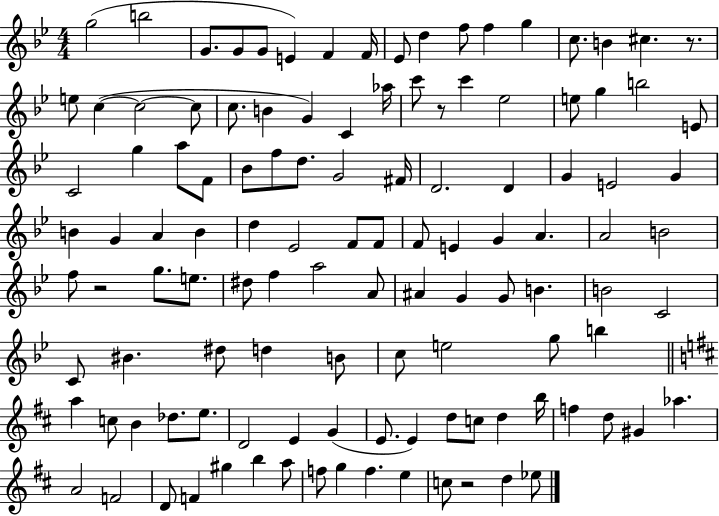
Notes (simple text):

G5/h B5/h G4/e. G4/e G4/e E4/q F4/q F4/s Eb4/e D5/q F5/e F5/q G5/q C5/e. B4/q C#5/q. R/e. E5/e C5/q C5/h C5/e C5/e. B4/q G4/q C4/q Ab5/s C6/e R/e C6/q Eb5/h E5/e G5/q B5/h E4/e C4/h G5/q A5/e F4/e Bb4/e F5/e D5/e. G4/h F#4/s D4/h. D4/q G4/q E4/h G4/q B4/q G4/q A4/q B4/q D5/q Eb4/h F4/e F4/e F4/e E4/q G4/q A4/q. A4/h B4/h F5/e R/h G5/e. E5/e. D#5/e F5/q A5/h A4/e A#4/q G4/q G4/e B4/q. B4/h C4/h C4/e B#4/q. D#5/e D5/q B4/e C5/e E5/h G5/e B5/q A5/q C5/e B4/q Db5/e. E5/e. D4/h E4/q G4/q E4/e. E4/q D5/e C5/e D5/q B5/s F5/q D5/e G#4/q Ab5/q. A4/h F4/h D4/e F4/q G#5/q B5/q A5/e F5/e G5/q F5/q. E5/q C5/e R/h D5/q Eb5/e